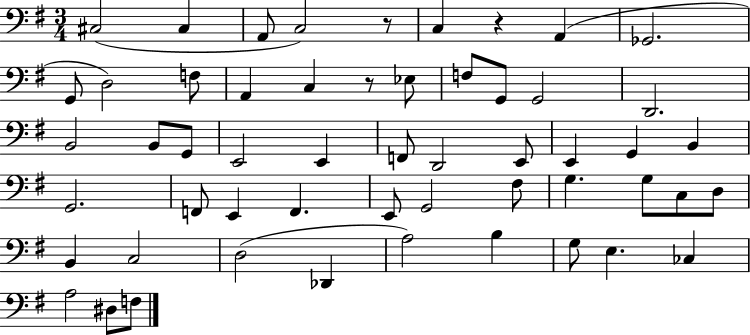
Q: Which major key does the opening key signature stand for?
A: G major